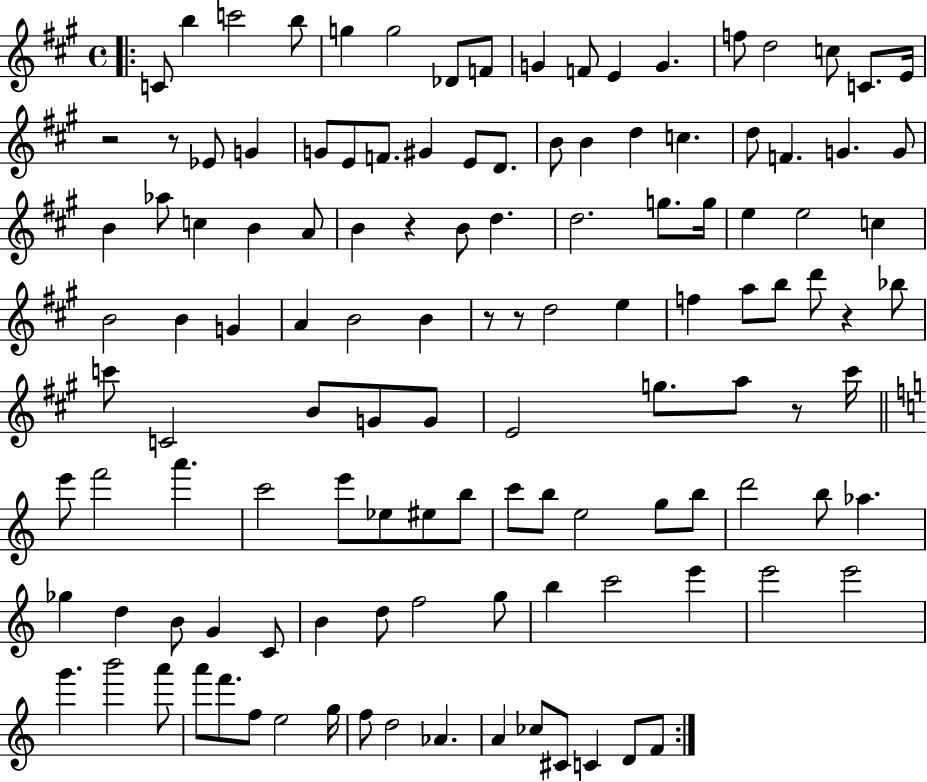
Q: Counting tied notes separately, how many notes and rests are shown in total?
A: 123